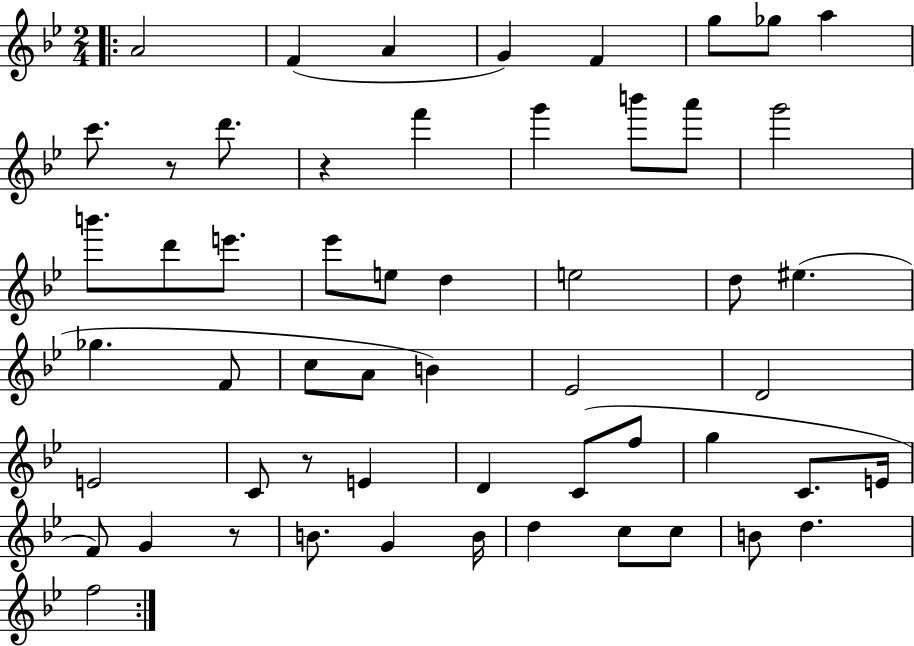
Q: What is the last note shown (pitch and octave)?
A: F5